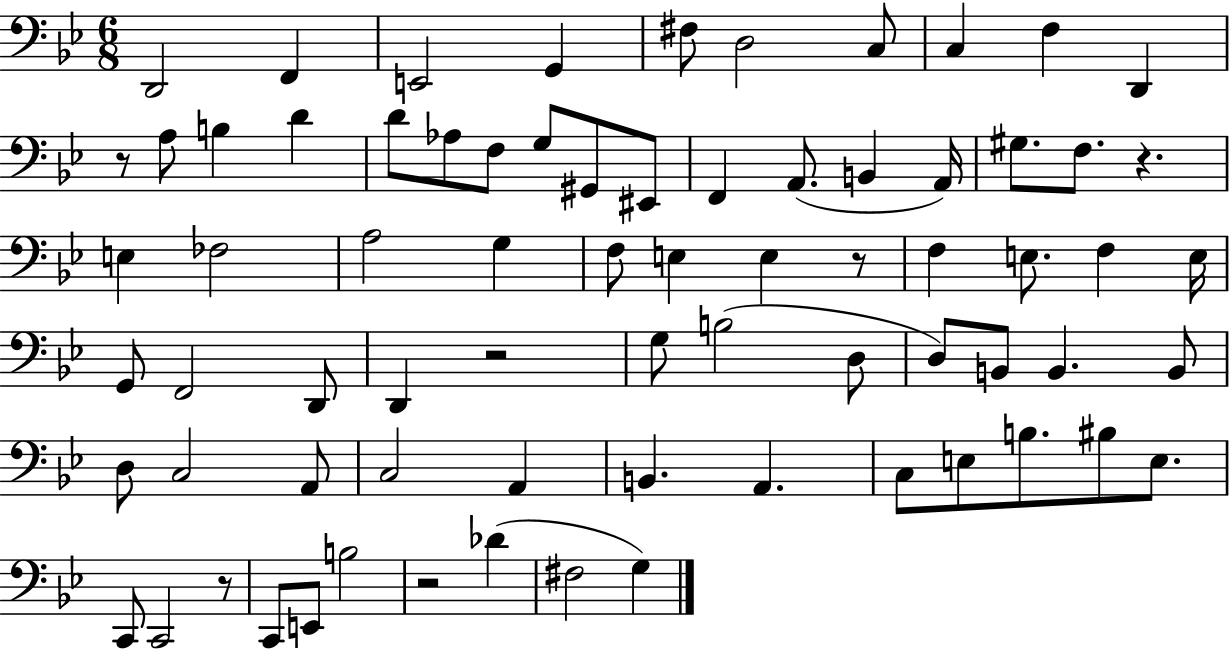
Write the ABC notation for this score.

X:1
T:
M:6/8
L:1/8
K:Bb clef=bass
D,,4 F,,2 | =E,,4 G,,2 | ^F, D,4 C, | C,2 F,2 D,,2 |
z A, =B,2 D2 | D _A, F, G, ^G,, ^E,, | F,,2 (A,,3/2 =B,,2 A,,/2) | ^G,3/2 F,3/2 z3 |
=E,2 _F,4 | A,4 G,2 | F, =E,2 =E,2 z | F,2 =E,3/2 F,2 =E,/2 |
G,, F,,4 D,, | D,,2 z4 | G, (=B,4 D, | D,) =B,, =B,,3 =B,, |
D, C,4 A,, | C,4 A,,2 | =B,,3 A,,3 | C, =E, =B,3/2 ^B, =E,3/2 |
C,, C,,4 z | C,, =E,, =B,4 | z4 (_D2 | ^F,4 G,2) |]